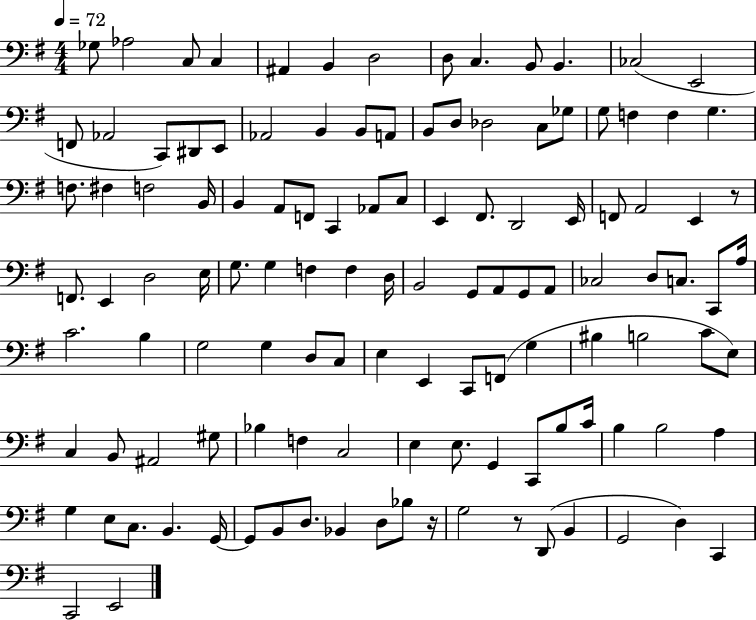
Gb3/e Ab3/h C3/e C3/q A#2/q B2/q D3/h D3/e C3/q. B2/e B2/q. Cb3/h E2/h F2/e Ab2/h C2/e D#2/e E2/e Ab2/h B2/q B2/e A2/e B2/e D3/e Db3/h C3/e Gb3/e G3/e F3/q F3/q G3/q. F3/e. F#3/q F3/h B2/s B2/q A2/e F2/e C2/q Ab2/e C3/e E2/q F#2/e. D2/h E2/s F2/e A2/h E2/q R/e F2/e. E2/q D3/h E3/s G3/e. G3/q F3/q F3/q D3/s B2/h G2/e A2/e G2/e A2/e Cb3/h D3/e C3/e. C2/e A3/s C4/h. B3/q G3/h G3/q D3/e C3/e E3/q E2/q C2/e F2/e G3/q B#3/q B3/h C4/e E3/e C3/q B2/e A#2/h G#3/e Bb3/q F3/q C3/h E3/q E3/e. G2/q C2/e B3/e C4/s B3/q B3/h A3/q G3/q E3/e C3/e. B2/q. G2/s G2/e B2/e D3/e. Bb2/q D3/e Bb3/e R/s G3/h R/e D2/e B2/q G2/h D3/q C2/q C2/h E2/h